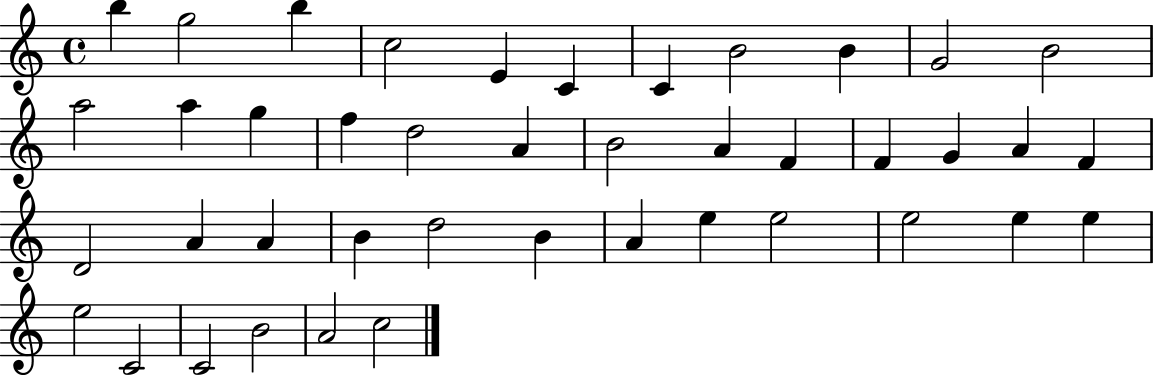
X:1
T:
M:C
L:1/8
K:C
b2 g4 b2 | c4 E2 C2 | C2 B4 B2 | G4 B4 |
a4 a2 g2 | f2 d4 A2 | B4 A2 F2 | F2 G2 A2 F2 |
D4 A2 A2 | B2 d4 B2 | A2 e2 e4 | e4 e2 e2 |
e4 C4 | C4 B4 | A4 c4 |]